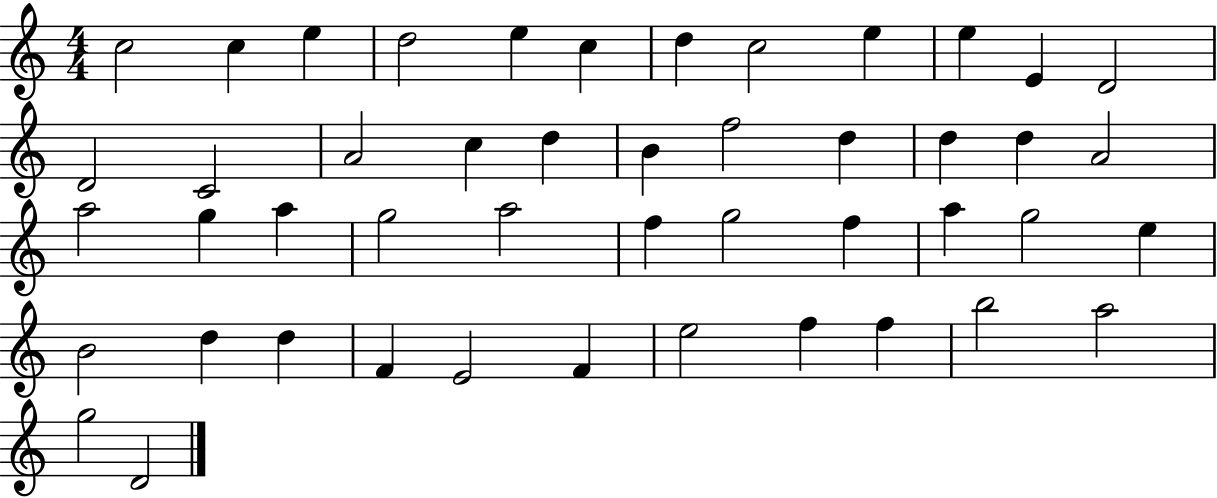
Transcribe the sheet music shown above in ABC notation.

X:1
T:
M:4/4
L:1/8
K:C
c4 c2 e2 | d4 e2 c2 | d2 c4 e2 | e2 E2 D4 |
D4 C4 | A4 c2 d2 | B2 f4 d2 | d2 d2 A4 |
a4 g2 a2 | g4 a4 | f2 g4 f2 | a2 g4 e2 |
B4 d2 d2 | F2 E4 F2 | e4 f2 f2 | b4 a4 |
g4 D4 |]